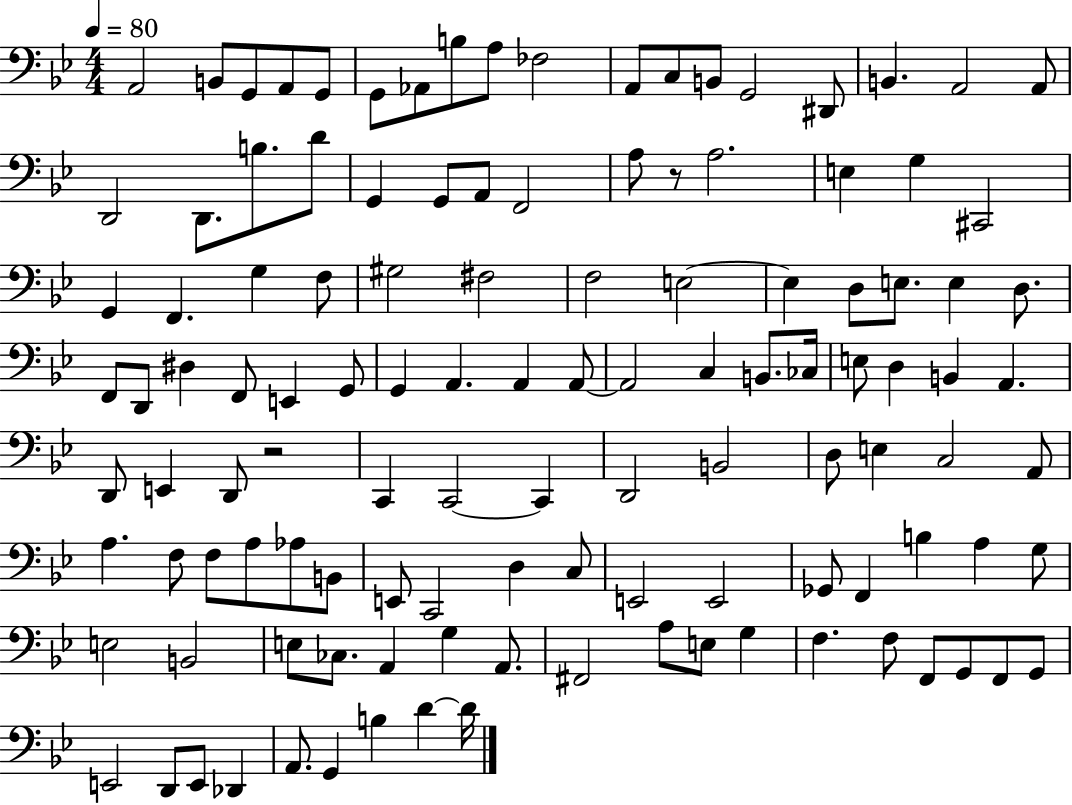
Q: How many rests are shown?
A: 2